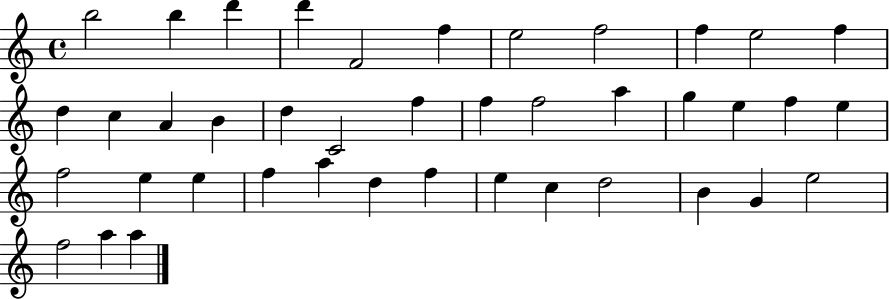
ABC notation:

X:1
T:
M:C
L:1/8
K:C
b4 b2 d'2 | d'2 F4 f2 | e4 f4 | f2 e4 f2 |
d2 c2 A2 B2 | d2 C4 f2 | f2 f4 a2 | g2 e2 f2 e2 |
f4 e2 e2 | f2 a2 d2 f2 | e2 c2 d4 | B2 G2 e4 |
f4 a2 a2 |]